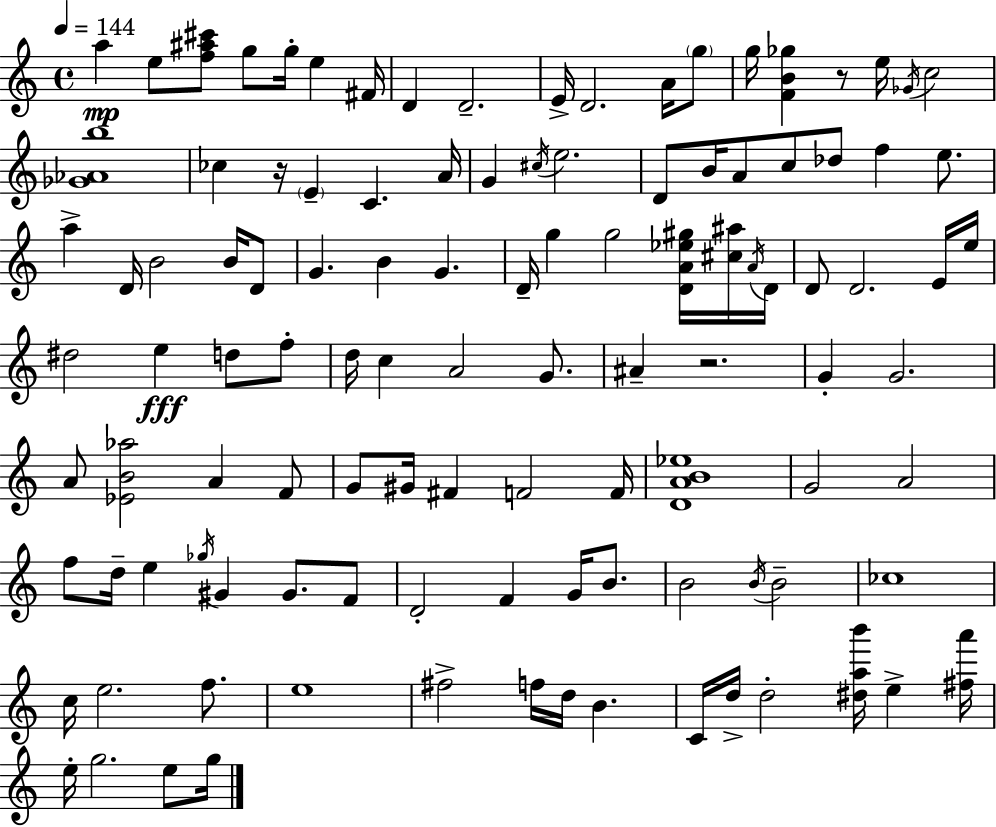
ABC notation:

X:1
T:
M:C
L:1/8
Q:1/4=144
K:Am
!mp!a2 e [f^a^c'] g .g/2 e2 ^F/2 | D2 !tenuto!D6 | !accent!E/2 D6 A/2 g | g/2 [FB_g]2 z e/2 {/_G/2} c4 |
[_G_Ab]8 | _c2 z/2 !tenuto!E2 =C3 A/2 | G2 {/^c/2} e6 | D B/2 A c _d f2 e3/2 |
!accent!a2 D/2 B4 B/2 D | G3 B2 G3 | !tenuto!D/2 g2 g4 [DA_e^g]/2 [^c^a]/2 {/=A/2} D/2 | D D6 E/2 e/2 |
^d4 !fff!e2 =d .f | d/2 c2 A4 G3/2 | !tenuto!^A2 z6 | .G2 G6 |
A [_EB_a]4 =A2 F | G ^G/2 ^F2 =F4 =F/2 | [DAB_e]8 | G4 A4 |
f !tenuto!d/2 e2 {/_g/2} ^G2 ^G3/2 F | .D4 F2 G/2 B3/2 | B4 {/B/2} !tenuto!B4 | _c8 |
c/2 e6 f3/2 | e8 | !accent!^f4 =f/2 d/2 B3 | C/2 !accent!d/2 .d4 [^dab']/2 !accent!e2 [^fa']/2 |
.e/2 g6 e g/2 |]